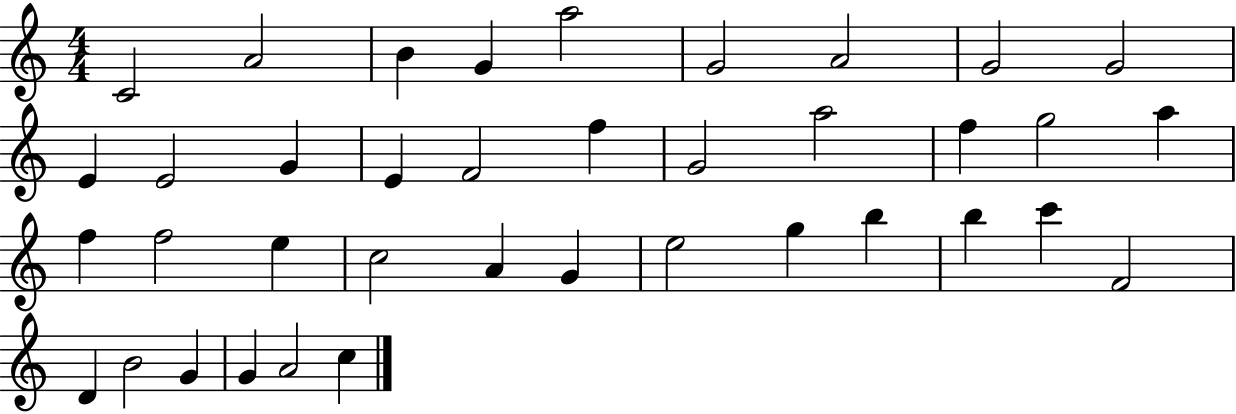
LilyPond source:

{
  \clef treble
  \numericTimeSignature
  \time 4/4
  \key c \major
  c'2 a'2 | b'4 g'4 a''2 | g'2 a'2 | g'2 g'2 | \break e'4 e'2 g'4 | e'4 f'2 f''4 | g'2 a''2 | f''4 g''2 a''4 | \break f''4 f''2 e''4 | c''2 a'4 g'4 | e''2 g''4 b''4 | b''4 c'''4 f'2 | \break d'4 b'2 g'4 | g'4 a'2 c''4 | \bar "|."
}